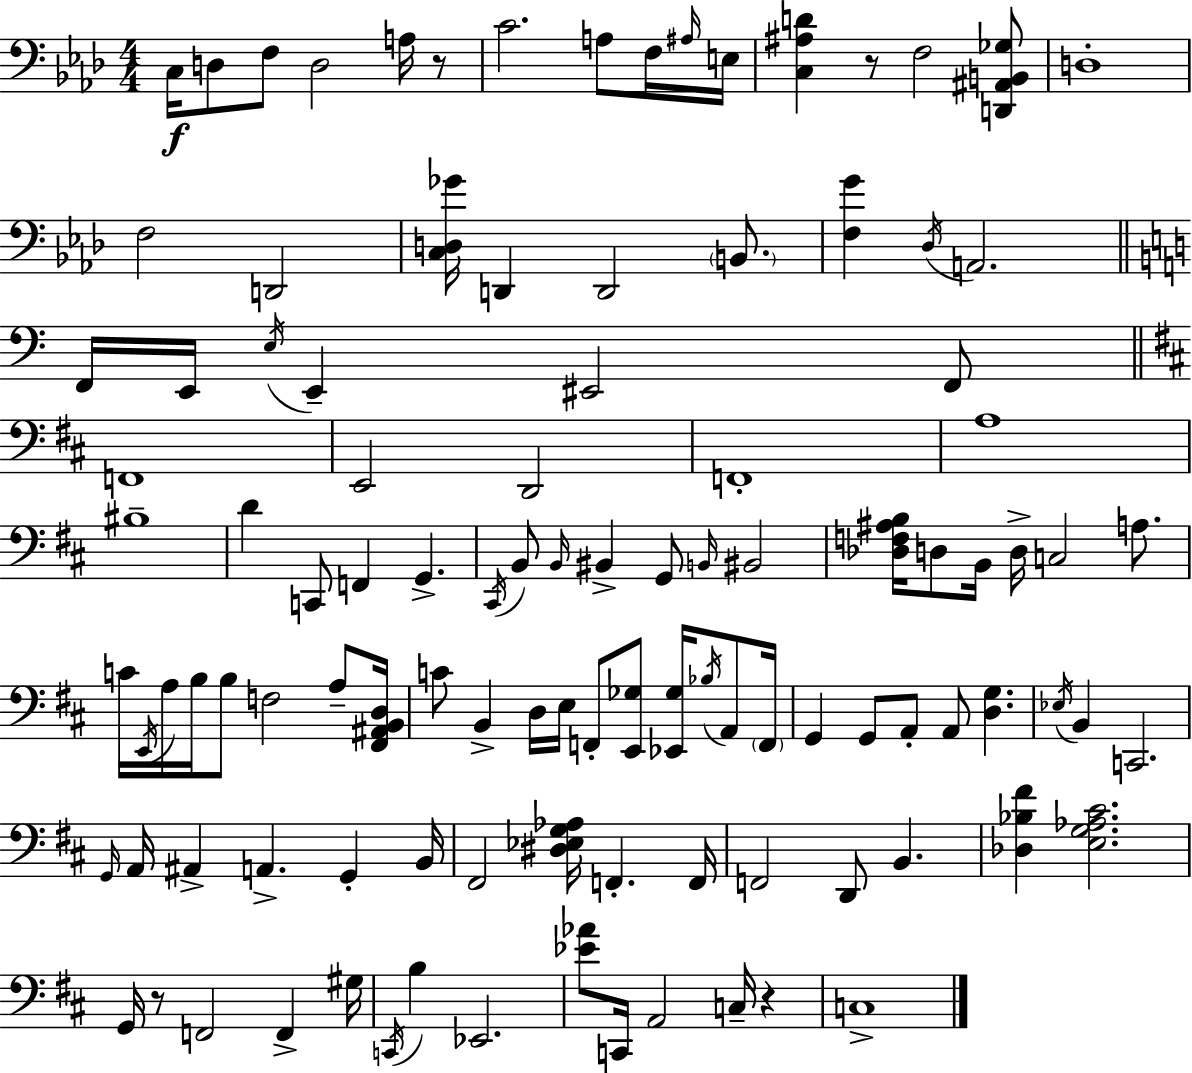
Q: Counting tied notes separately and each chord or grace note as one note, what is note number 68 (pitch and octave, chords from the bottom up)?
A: Bb3